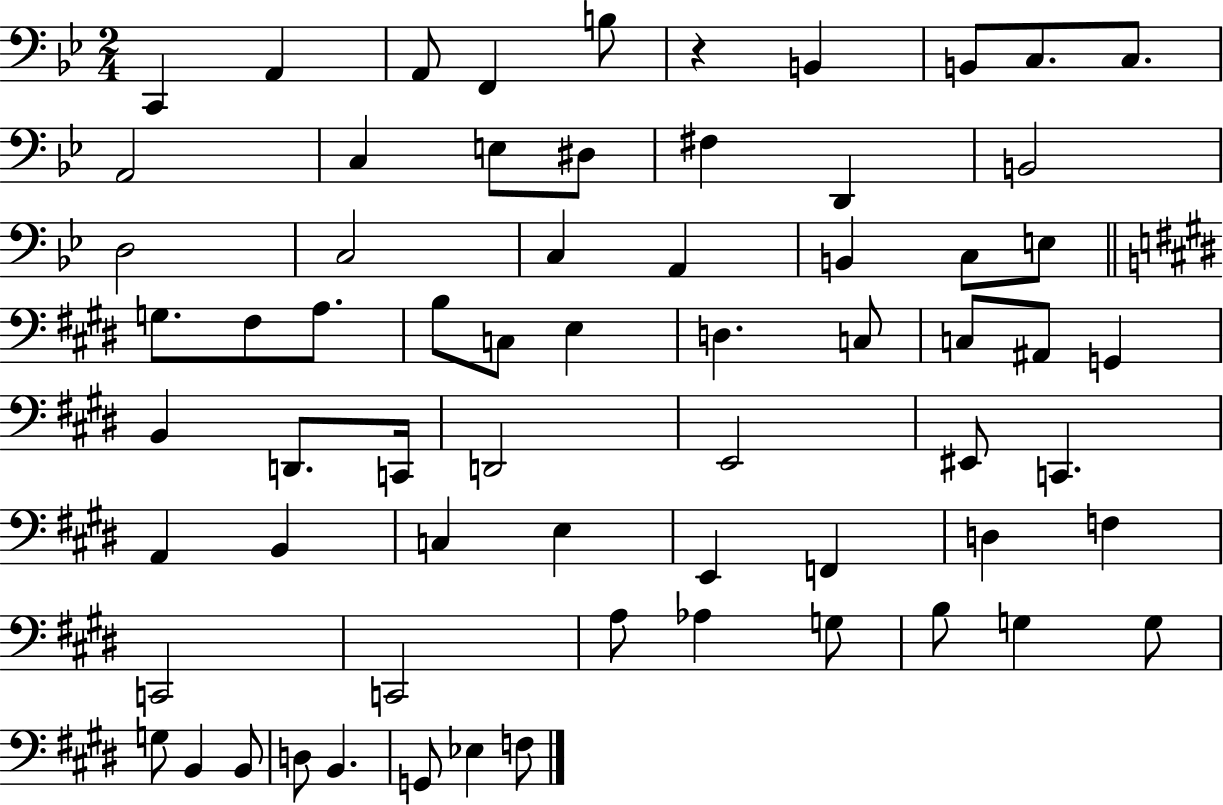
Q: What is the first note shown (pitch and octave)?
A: C2